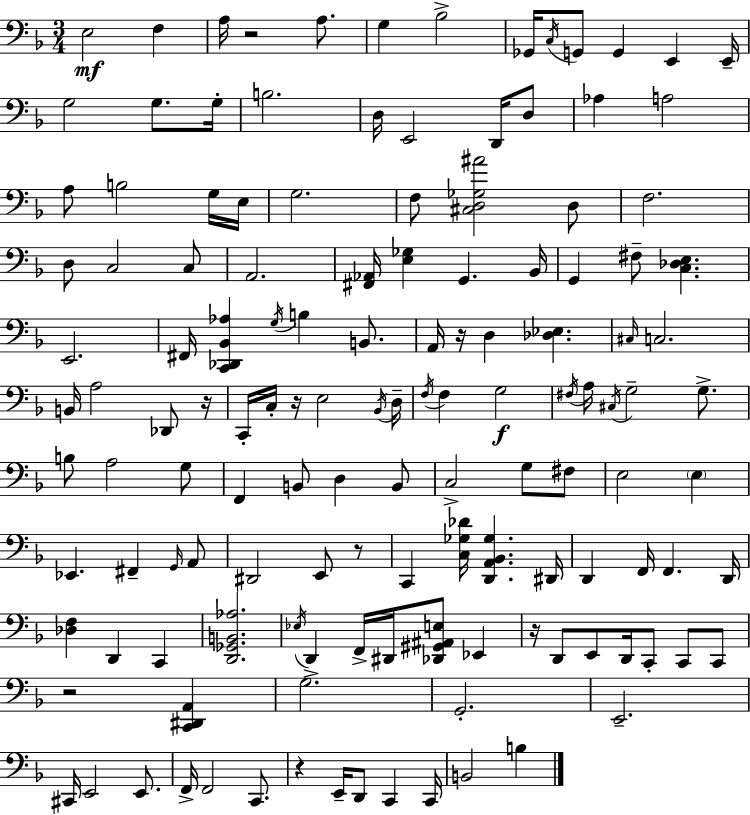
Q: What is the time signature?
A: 3/4